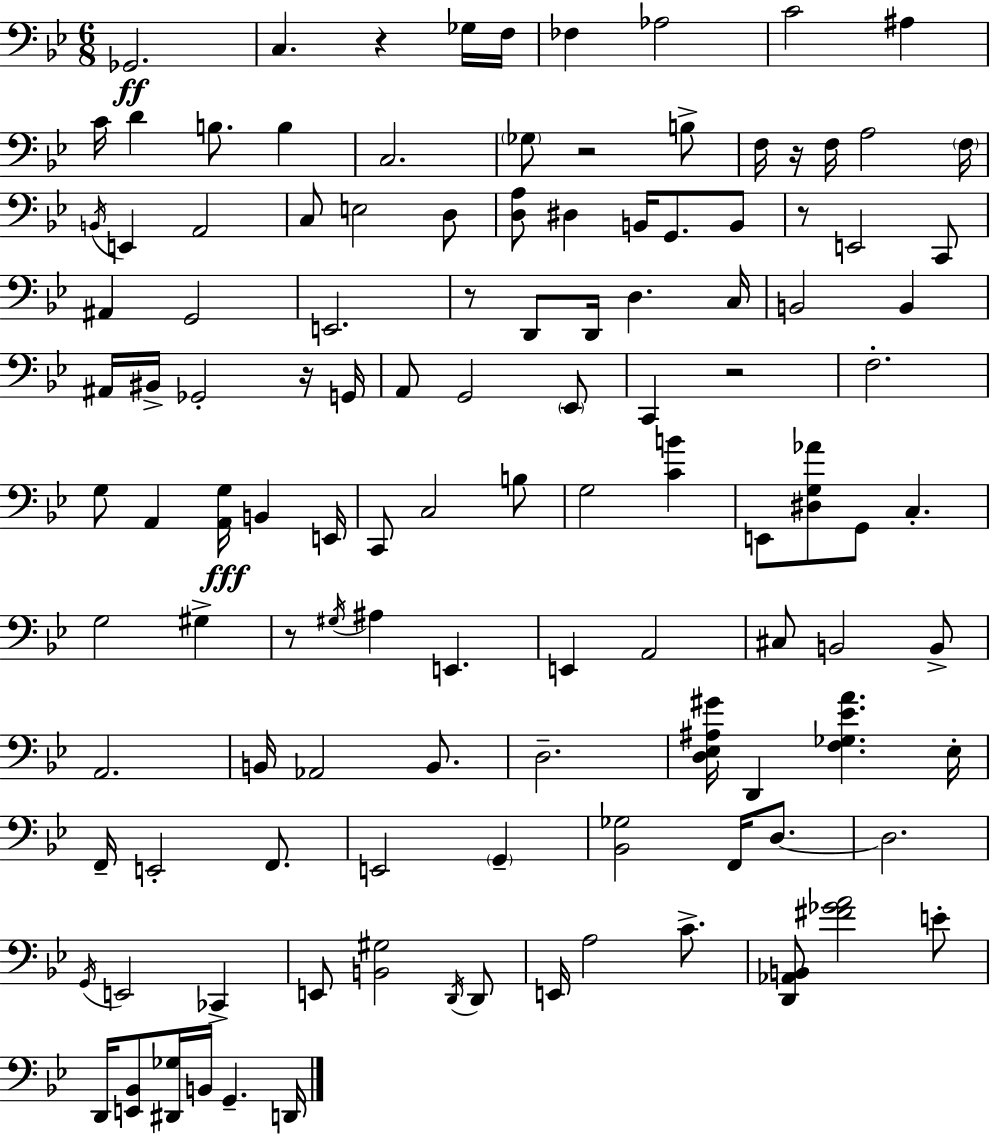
{
  \clef bass
  \numericTimeSignature
  \time 6/8
  \key bes \major
  ges,2.\ff | c4. r4 ges16 f16 | fes4 aes2 | c'2 ais4 | \break c'16 d'4 b8. b4 | c2. | \parenthesize ges8 r2 b8-> | f16 r16 f16 a2 \parenthesize f16 | \break \acciaccatura { b,16 } e,4 a,2 | c8 e2 d8 | <d a>8 dis4 b,16 g,8. b,8 | r8 e,2 c,8 | \break ais,4 g,2 | e,2. | r8 d,8 d,16 d4. c16 | b,2 b,4 | \break ais,16 bis,16-> ges,2-. r16 g,16 | a,8 g,2 \parenthesize ees,8 | c,4 r2 | f2.-. | \break g8 a,4 <a, g>16\fff b,4 e,16 | c,8 c2 b8 | g2 <c' b'>4 | e,8 <dis g aes'>8 g,8 c4.-. | \break g2 gis4-> | r8 \acciaccatura { gis16 } ais4 e,4. | e,4 a,2 | cis8 b,2 b,8-> | \break a,2. | b,16 aes,2 b,8. | d2.-- | <d ees ais gis'>16 d,4 <f ges ees' a'>4. ees16-. | \break f,16-- e,2-. f,8. | e,2 \parenthesize g,4-- | <bes, ges>2 f,16 d8.~ | d2. | \break \acciaccatura { g,16 } e,2 ces,4-> | e,8 <b, gis>2 \acciaccatura { d,16 } d,8 | e,16 a2 c'8.-> | <d, aes, b,>8 <fis' ges' a'>2 e'8-. | \break d,16 <e, bes,>8 <dis, ges>16 b,16 g,4.-- d,16 | \bar "|."
}